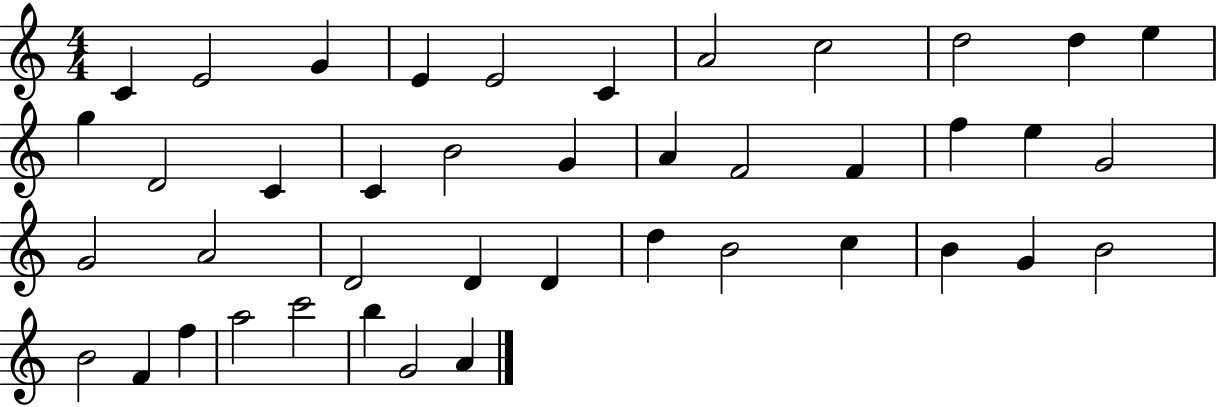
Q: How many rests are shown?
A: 0